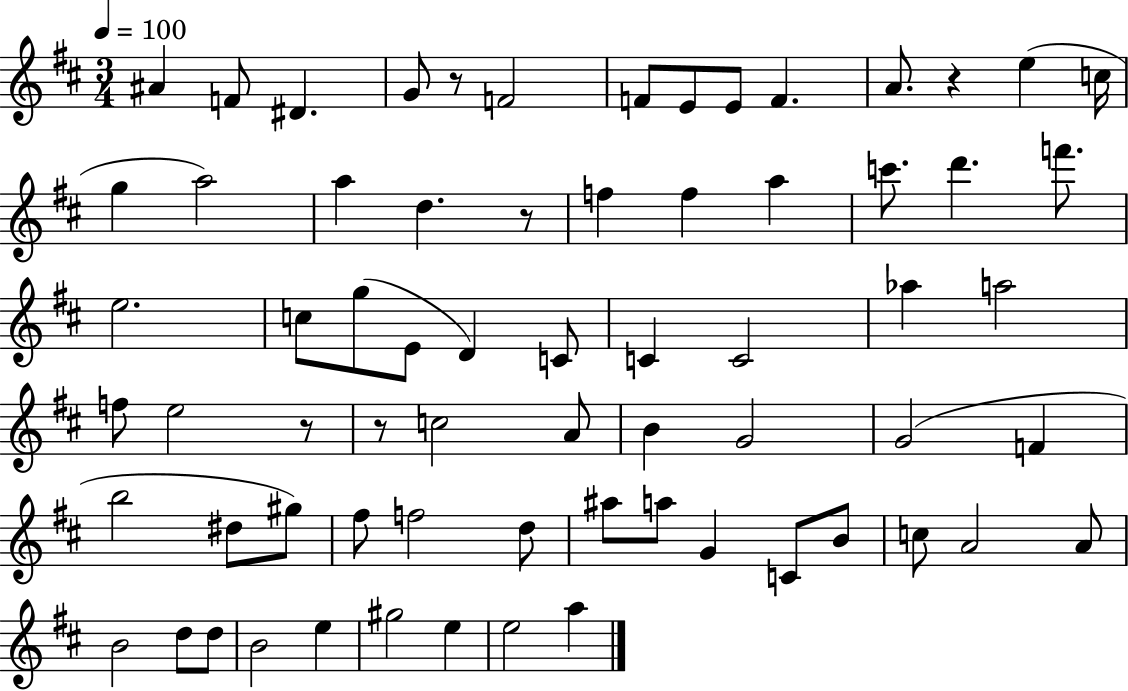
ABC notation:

X:1
T:
M:3/4
L:1/8
Q:1/4=100
K:D
^A2 =F ^D3 | G z =F4 | =F E E =F3 | A3/2 z2 (e2 =c/2 |
g2 a4) | a2 d3 z | =f2 =f2 a2 | =c'3/2 d'3 =f'3/2 |
e6 | =c (g E D2) =C | =C2 =C4 | _a2 =a4 |
=f e4 z | z =c4 A | B2 G4 | (G4 =F2 |
b4 ^d ^g) | f =f4 d | ^a =a G2 =C B | =c A4 A |
B4 d d | B4 e2 | ^g4 e2 | e4 a2 |]